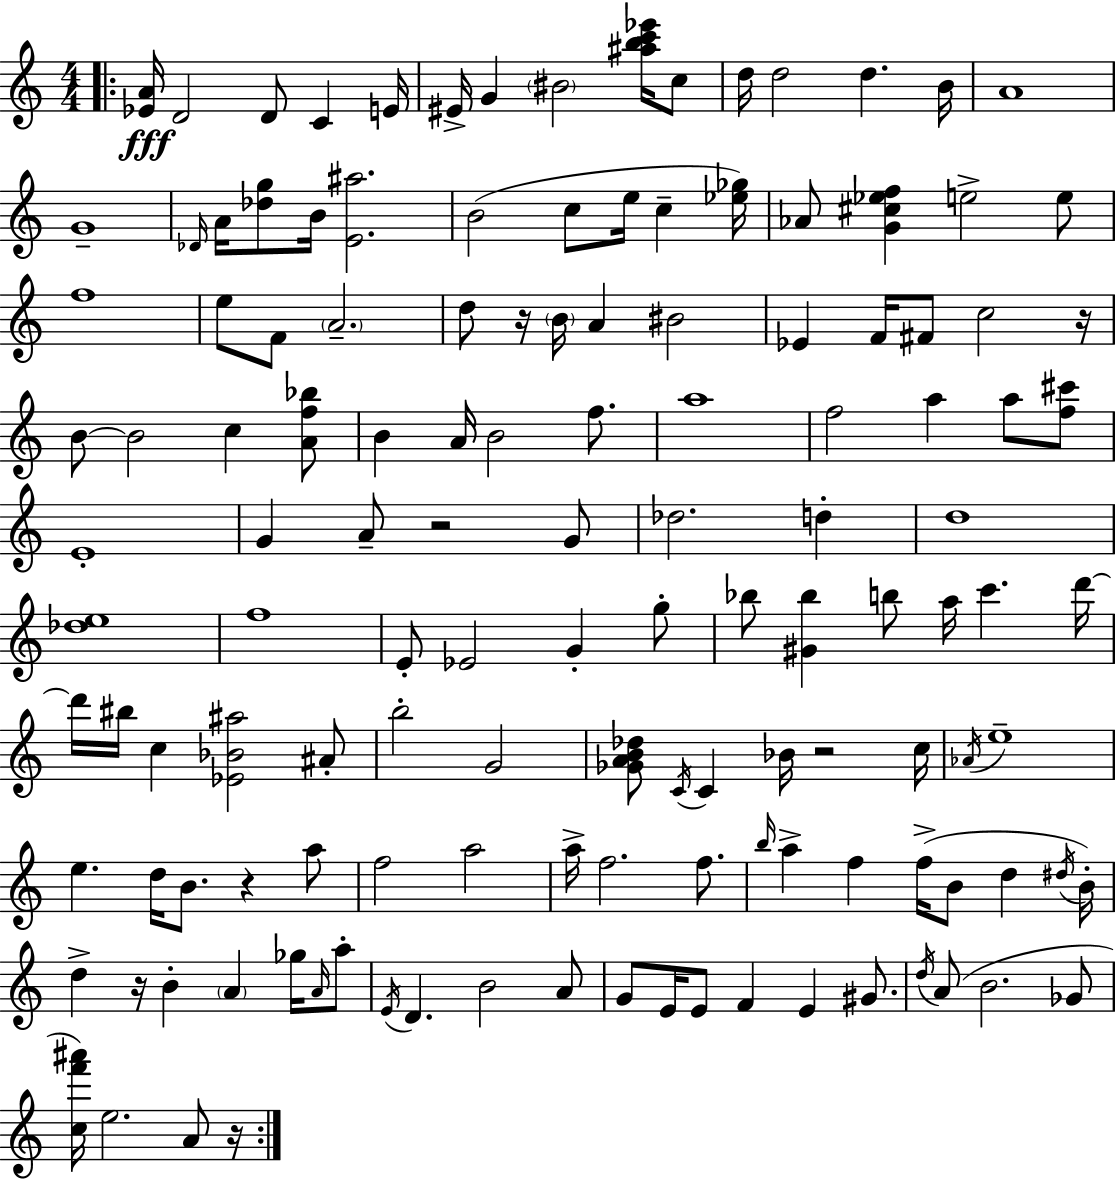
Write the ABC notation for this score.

X:1
T:
M:4/4
L:1/8
K:Am
|: !fff![_EA]/2 D4 D C2 =E/2 | !accent!^E/2 G2 ^B4 [^a=bc'_e']/2 c | d/2 d4 d3 B/2 | A8 |
!tenuto!G8 | {_D/2} A/2 [_dg] B/2 [E^a]6 | (B4 c e/2 !tenuto!c2 [_e_g]/2) | _A [G^c_ef]2 !accent!=e4 =e |
f8 | e F !tenuto!A6 | d z/2 B/2 A2 ^B4 | _E2 F/2 ^F c4 z/2 |
B- B4 c2 [Af_b] | B2 A/2 B4 f3/2 | a8 | f4 a2 a [f^c'] |
.E8 | G2 !tenuto!A z4 G | _d6 .=d2 | d8 |
[_de]8 | f8 | .E _E4 .G2 .g | _b [^G_b]2 =b a/2 c'3 d'/2- |
d'/2 ^b/2 c2 [_E_B^a]4 .^A | .b4 G4 | [_GAB_d] {/C/2} C2 _B/2 z4 c/2 | {/_A/2} !tenuto!e8 |
e3 d/2 B3/2 z2 a | f4 a4 | !accent!a/2 f6 f3/2 | {b/2} !accent!a2 f2 (!accent!f/2 B d2 {/^d/2} .B/2) |
!accent!d2 z/2 .B2 A2 _g/2 {A/2} .a | {/E/2} D3 B4 A | G E/2 E F2 E2 ^G3/2 | {/d/2} (A B6 _G |
[cf'^a']/2) e6 =A z/2 :|